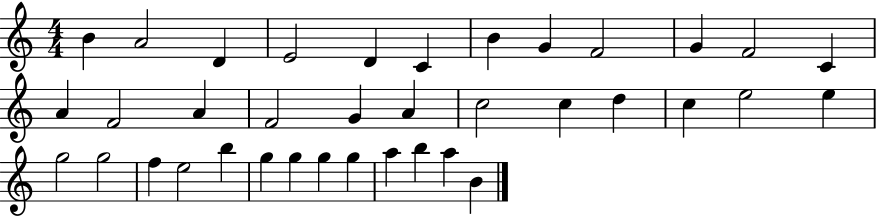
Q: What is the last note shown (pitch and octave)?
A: B4